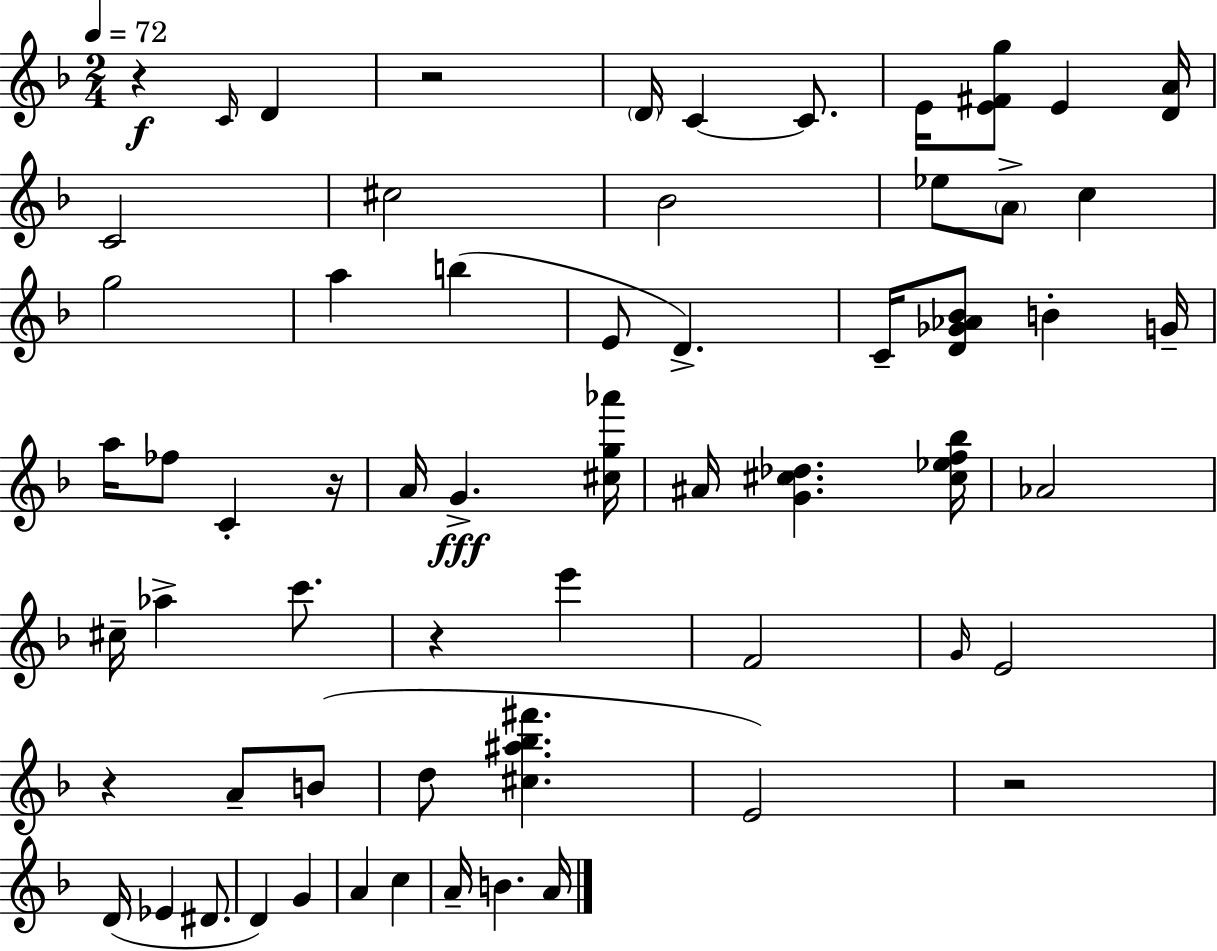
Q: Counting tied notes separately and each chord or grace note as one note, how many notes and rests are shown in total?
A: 62